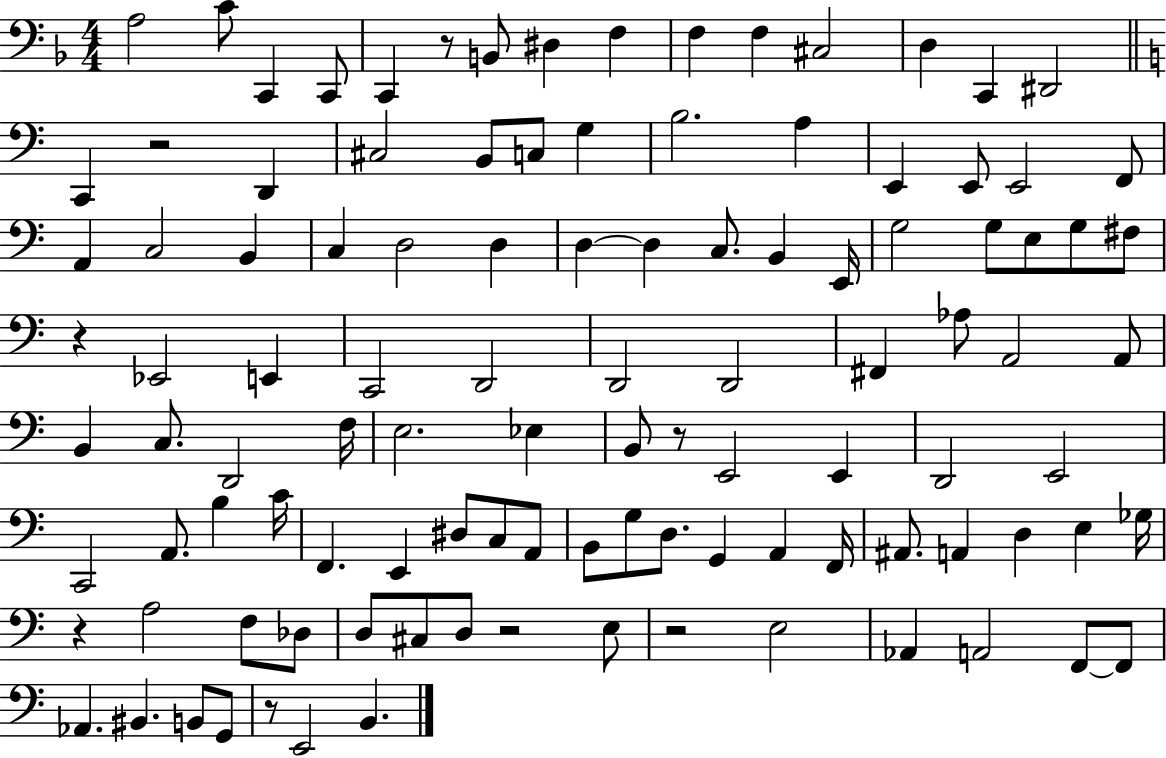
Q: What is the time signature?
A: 4/4